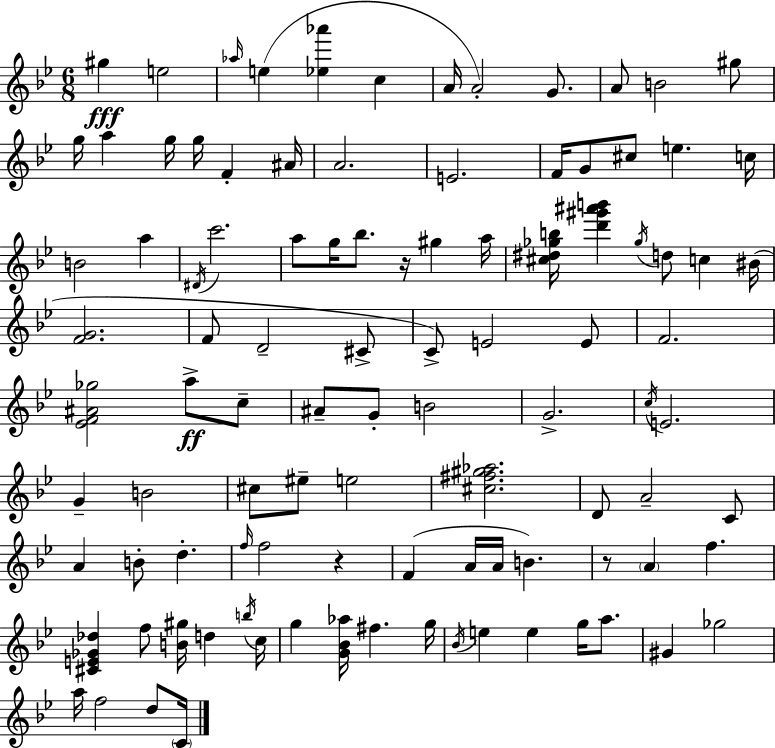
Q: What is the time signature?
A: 6/8